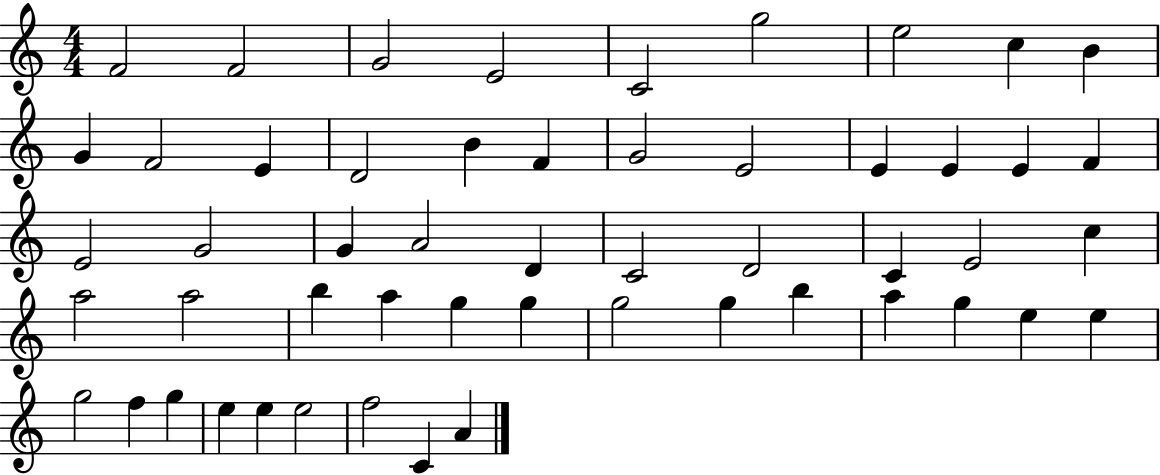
{
  \clef treble
  \numericTimeSignature
  \time 4/4
  \key c \major
  f'2 f'2 | g'2 e'2 | c'2 g''2 | e''2 c''4 b'4 | \break g'4 f'2 e'4 | d'2 b'4 f'4 | g'2 e'2 | e'4 e'4 e'4 f'4 | \break e'2 g'2 | g'4 a'2 d'4 | c'2 d'2 | c'4 e'2 c''4 | \break a''2 a''2 | b''4 a''4 g''4 g''4 | g''2 g''4 b''4 | a''4 g''4 e''4 e''4 | \break g''2 f''4 g''4 | e''4 e''4 e''2 | f''2 c'4 a'4 | \bar "|."
}